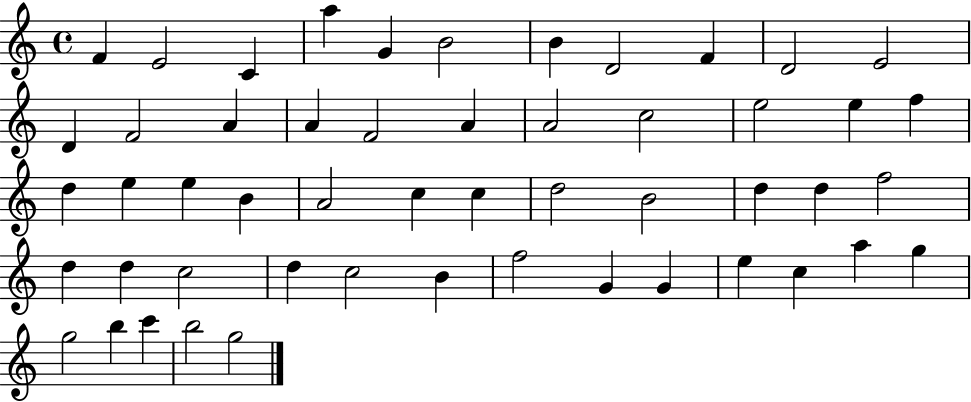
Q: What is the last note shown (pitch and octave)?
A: G5